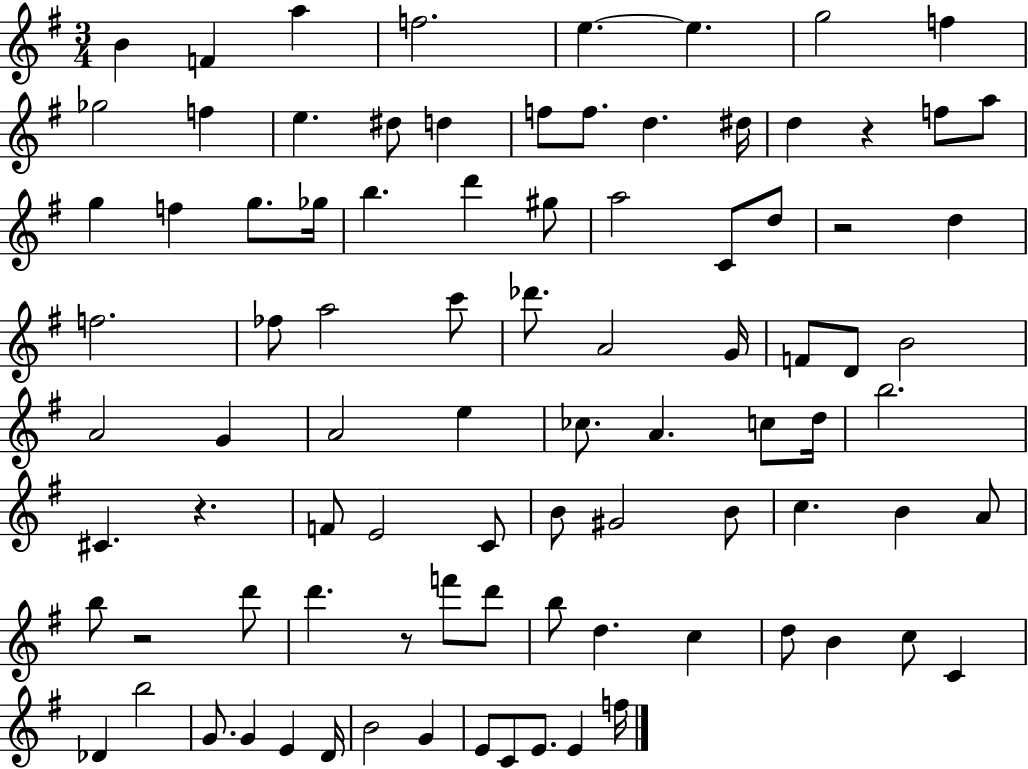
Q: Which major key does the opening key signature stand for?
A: G major